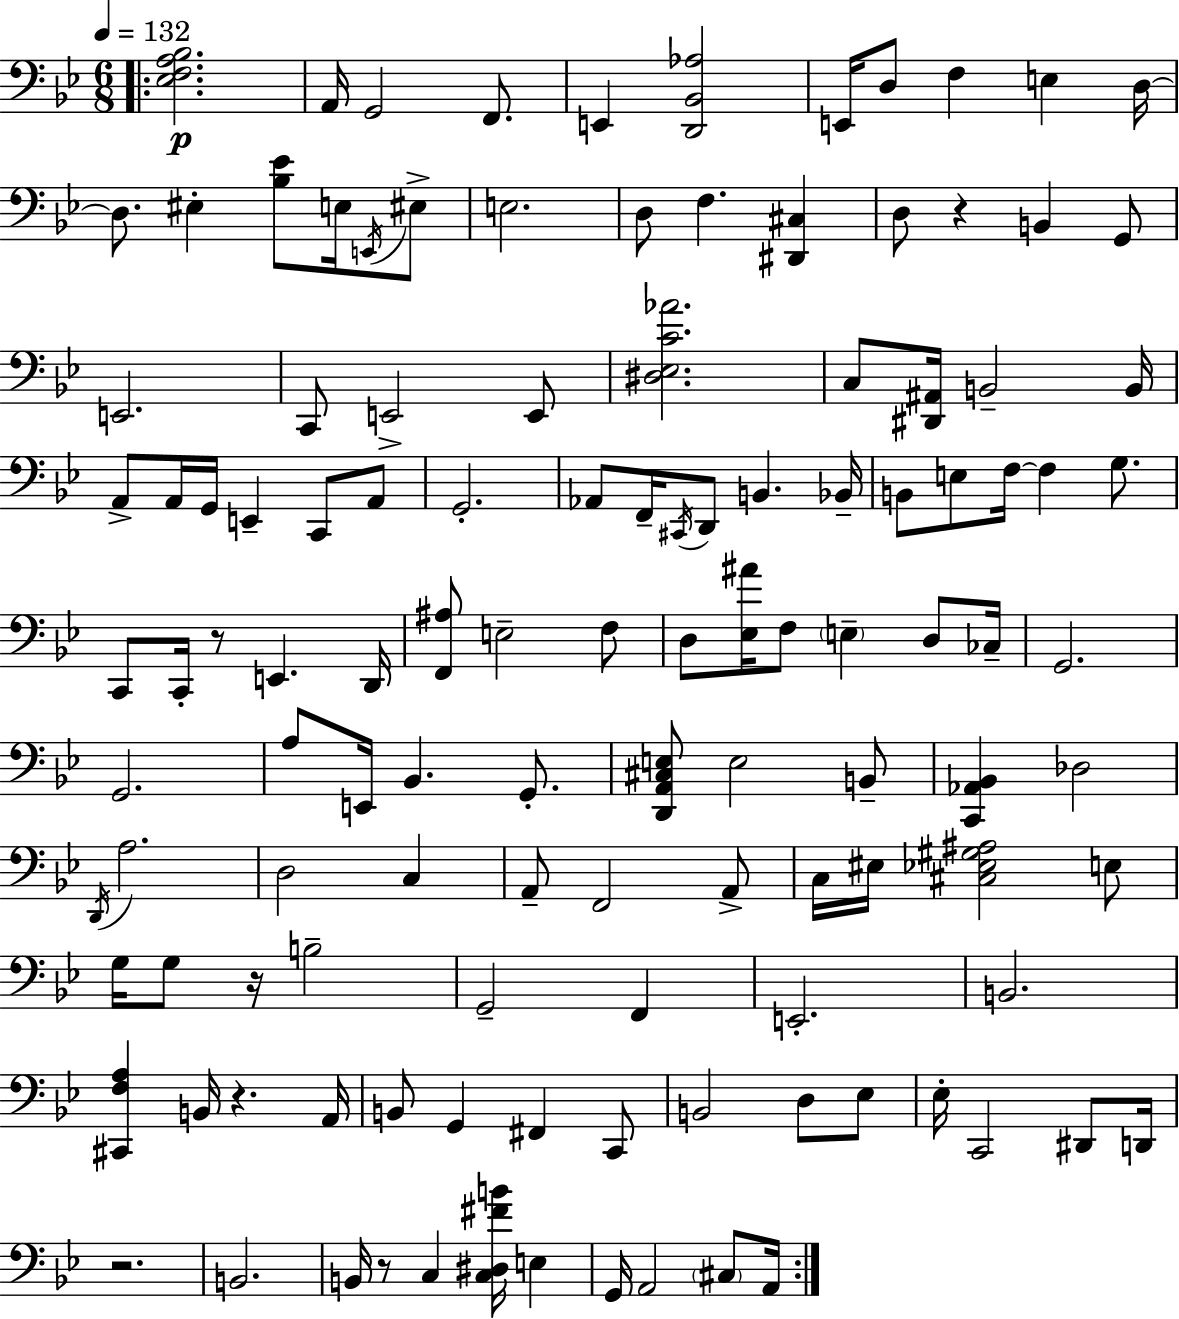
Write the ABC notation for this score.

X:1
T:
M:6/8
L:1/8
Q:1/4=132
K:Bb clef=bass
|: !p![E,F,A,B,]6 | A,,/2 G,,4 F,,3/2 | =E,,2 [D,,B,,_A,]4 | =E,,/2 D, F,2 =E,2 D,/2- |
D,3/2 .^E,2 [B,_E] =E,/2 {/=E,,/2} !accent!^E, | =E,6 | D, F,3 [^D,,^C,]2 | D, z2 =B,,2 G,, |
=E,,6 | C,, !accent!=E,,4 =E,, | [^D,E,C_A]6 | C, [^D,,^A,,]/2 !tenuto!=B,,4 =B,,/2 |
!accent!A,, A,,/2 G,,/2 !tenuto!=E,,2 C,, A,, | .G,,6 | _A,, !tenuto!F,,/2 {/^C,,/2} D,, =B,,3 !tenuto!_B,,/2 | =B,, =E, F,/2- F,2 G,3/2 |
C,, .C,,/2 z =E,,3 D,,/2 | [F,,^A,] !tenuto!=E,4 F, | D, [E,^A]/2 F, !tenuto!=E,2 D, !tenuto!_C,/2 | G,,6 |
G,,6 | A, =E,,/2 B,,3 .G,,3/2 | [D,,A,,^C,=E,] =E,4 !tenuto!=B,, | [C,,_A,,B,,]2 _D,4 |
{/D,,/2} A,6 | D,4 C,2 | !tenuto!A,, F,,4 !accent!A,, | C,/2 ^E,/2 [^C,_E,^G,^A,]4 =E, |
G,/2 G, z/2 !tenuto!=B,4 | !tenuto!G,,4 F,,2 | .=E,,6 | =B,,6 |
[^C,,F,A,]2 =B,,/2 z3 A,,/2 | =B,, G,,2 ^F,,2 C,, | =B,,4 D, E, | .E,/2 C,,4 ^D,, =D,,/2 |
z6 | =B,,6 | =B,,/2 z C,2 [C,^D,^F=B]/2 =E,2 | G,,/2 A,,4 ^C, A,,/2 :|